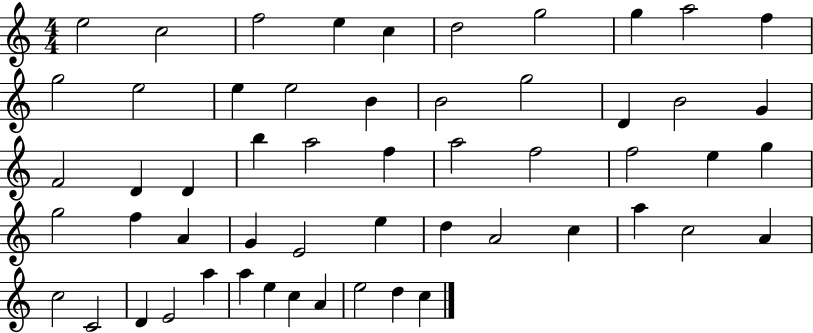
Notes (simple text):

E5/h C5/h F5/h E5/q C5/q D5/h G5/h G5/q A5/h F5/q G5/h E5/h E5/q E5/h B4/q B4/h G5/h D4/q B4/h G4/q F4/h D4/q D4/q B5/q A5/h F5/q A5/h F5/h F5/h E5/q G5/q G5/h F5/q A4/q G4/q E4/h E5/q D5/q A4/h C5/q A5/q C5/h A4/q C5/h C4/h D4/q E4/h A5/q A5/q E5/q C5/q A4/q E5/h D5/q C5/q